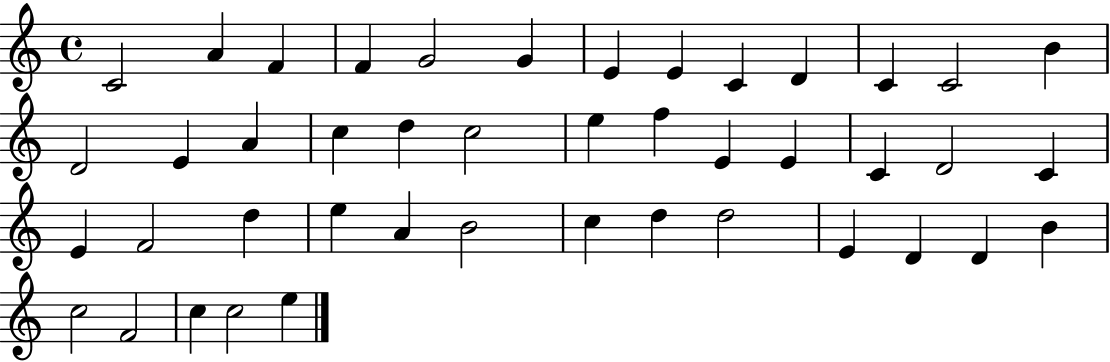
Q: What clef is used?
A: treble